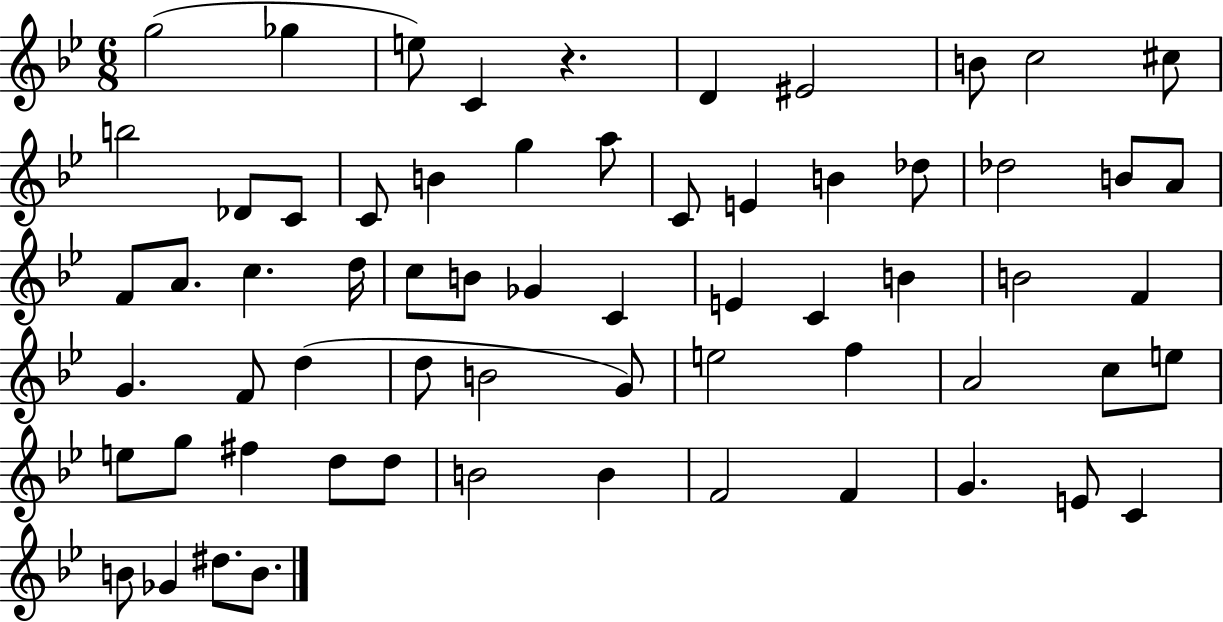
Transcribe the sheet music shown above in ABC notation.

X:1
T:
M:6/8
L:1/8
K:Bb
(g4 _g2 | =e) C2 z3 | D2 ^E4 | =B c4 ^c |
=b4 _D C | C =B2 g2 a | C =E2 =B2 _d | _d4 =B A |
F A3/2 c3 d/2 | c =B _G2 C2 | =E2 C2 =B2 | =B4 F2 |
G3 F (d2 | d =B4 G) | =e4 f2 | A4 c =e |
=e g ^f2 d d | =B4 =B2 | F4 F2 | G3 =E C2 |
=B _G2 ^d3/2 =B3/2 |]